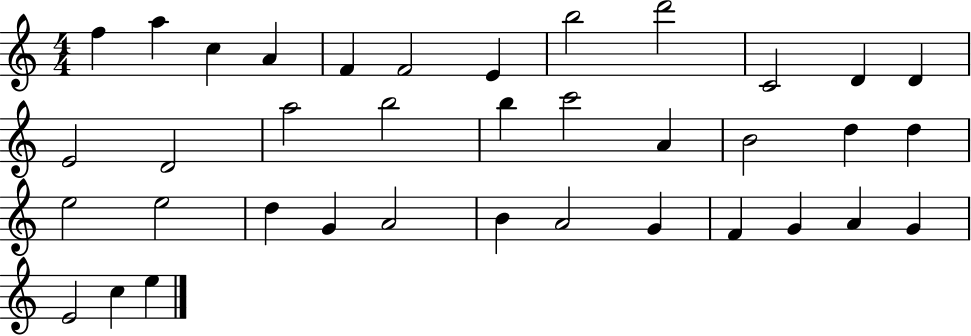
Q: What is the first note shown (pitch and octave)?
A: F5